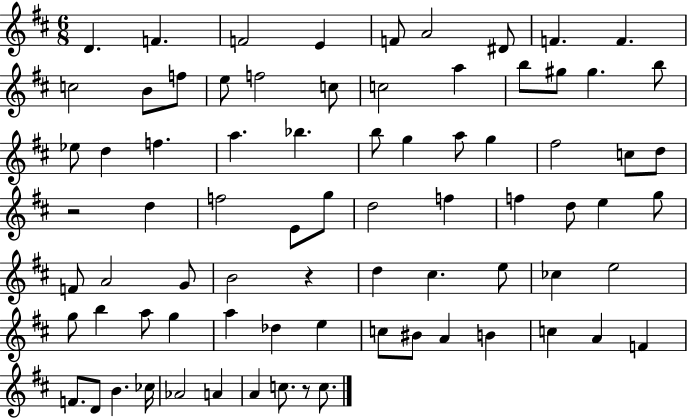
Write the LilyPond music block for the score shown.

{
  \clef treble
  \numericTimeSignature
  \time 6/8
  \key d \major
  d'4. f'4. | f'2 e'4 | f'8 a'2 dis'8 | f'4. f'4. | \break c''2 b'8 f''8 | e''8 f''2 c''8 | c''2 a''4 | b''8 gis''8 gis''4. b''8 | \break ees''8 d''4 f''4. | a''4. bes''4. | b''8 g''4 a''8 g''4 | fis''2 c''8 d''8 | \break r2 d''4 | f''2 e'8 g''8 | d''2 f''4 | f''4 d''8 e''4 g''8 | \break f'8 a'2 g'8 | b'2 r4 | d''4 cis''4. e''8 | ces''4 e''2 | \break g''8 b''4 a''8 g''4 | a''4 des''4 e''4 | c''8 bis'8 a'4 b'4 | c''4 a'4 f'4 | \break f'8. d'8 b'4. ces''16 | aes'2 a'4 | a'4 c''8. r8 c''8. | \bar "|."
}